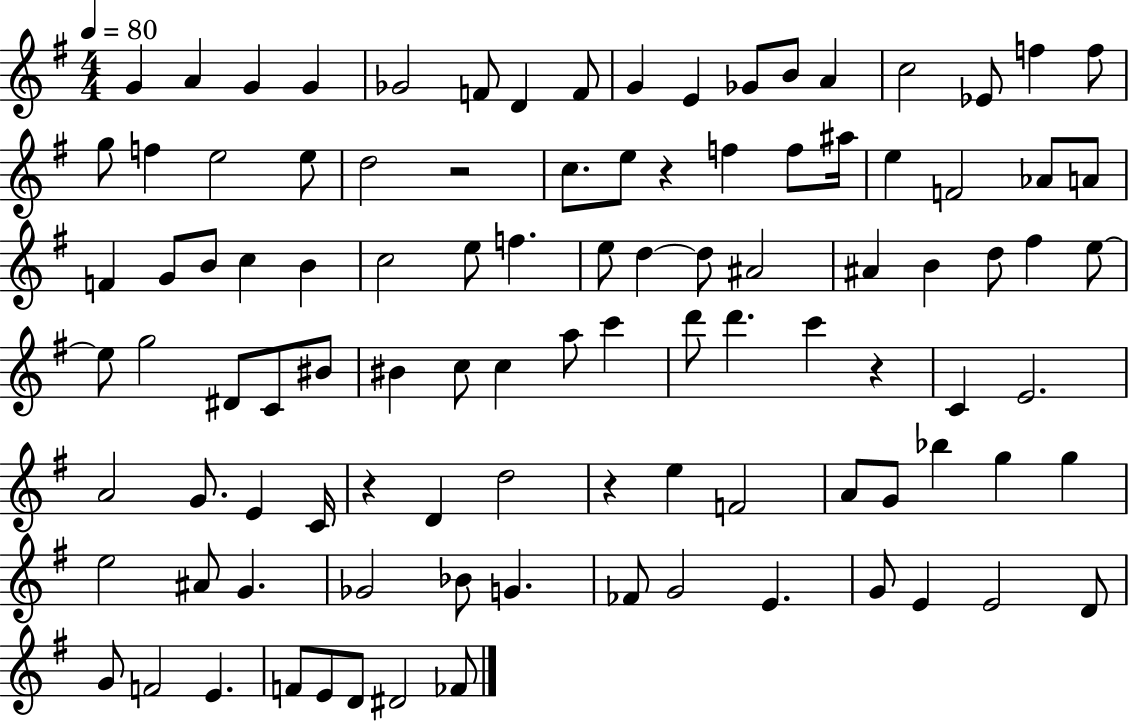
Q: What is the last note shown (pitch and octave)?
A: Fb4